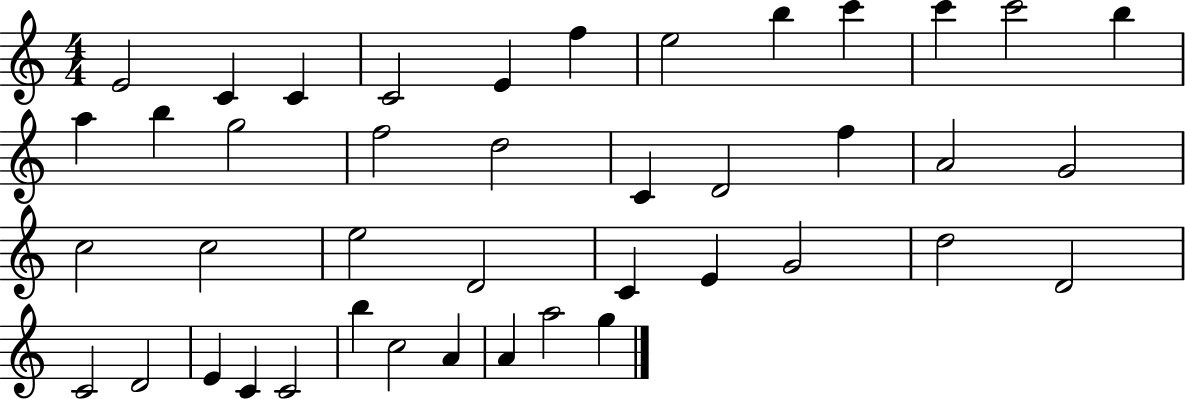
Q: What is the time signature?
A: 4/4